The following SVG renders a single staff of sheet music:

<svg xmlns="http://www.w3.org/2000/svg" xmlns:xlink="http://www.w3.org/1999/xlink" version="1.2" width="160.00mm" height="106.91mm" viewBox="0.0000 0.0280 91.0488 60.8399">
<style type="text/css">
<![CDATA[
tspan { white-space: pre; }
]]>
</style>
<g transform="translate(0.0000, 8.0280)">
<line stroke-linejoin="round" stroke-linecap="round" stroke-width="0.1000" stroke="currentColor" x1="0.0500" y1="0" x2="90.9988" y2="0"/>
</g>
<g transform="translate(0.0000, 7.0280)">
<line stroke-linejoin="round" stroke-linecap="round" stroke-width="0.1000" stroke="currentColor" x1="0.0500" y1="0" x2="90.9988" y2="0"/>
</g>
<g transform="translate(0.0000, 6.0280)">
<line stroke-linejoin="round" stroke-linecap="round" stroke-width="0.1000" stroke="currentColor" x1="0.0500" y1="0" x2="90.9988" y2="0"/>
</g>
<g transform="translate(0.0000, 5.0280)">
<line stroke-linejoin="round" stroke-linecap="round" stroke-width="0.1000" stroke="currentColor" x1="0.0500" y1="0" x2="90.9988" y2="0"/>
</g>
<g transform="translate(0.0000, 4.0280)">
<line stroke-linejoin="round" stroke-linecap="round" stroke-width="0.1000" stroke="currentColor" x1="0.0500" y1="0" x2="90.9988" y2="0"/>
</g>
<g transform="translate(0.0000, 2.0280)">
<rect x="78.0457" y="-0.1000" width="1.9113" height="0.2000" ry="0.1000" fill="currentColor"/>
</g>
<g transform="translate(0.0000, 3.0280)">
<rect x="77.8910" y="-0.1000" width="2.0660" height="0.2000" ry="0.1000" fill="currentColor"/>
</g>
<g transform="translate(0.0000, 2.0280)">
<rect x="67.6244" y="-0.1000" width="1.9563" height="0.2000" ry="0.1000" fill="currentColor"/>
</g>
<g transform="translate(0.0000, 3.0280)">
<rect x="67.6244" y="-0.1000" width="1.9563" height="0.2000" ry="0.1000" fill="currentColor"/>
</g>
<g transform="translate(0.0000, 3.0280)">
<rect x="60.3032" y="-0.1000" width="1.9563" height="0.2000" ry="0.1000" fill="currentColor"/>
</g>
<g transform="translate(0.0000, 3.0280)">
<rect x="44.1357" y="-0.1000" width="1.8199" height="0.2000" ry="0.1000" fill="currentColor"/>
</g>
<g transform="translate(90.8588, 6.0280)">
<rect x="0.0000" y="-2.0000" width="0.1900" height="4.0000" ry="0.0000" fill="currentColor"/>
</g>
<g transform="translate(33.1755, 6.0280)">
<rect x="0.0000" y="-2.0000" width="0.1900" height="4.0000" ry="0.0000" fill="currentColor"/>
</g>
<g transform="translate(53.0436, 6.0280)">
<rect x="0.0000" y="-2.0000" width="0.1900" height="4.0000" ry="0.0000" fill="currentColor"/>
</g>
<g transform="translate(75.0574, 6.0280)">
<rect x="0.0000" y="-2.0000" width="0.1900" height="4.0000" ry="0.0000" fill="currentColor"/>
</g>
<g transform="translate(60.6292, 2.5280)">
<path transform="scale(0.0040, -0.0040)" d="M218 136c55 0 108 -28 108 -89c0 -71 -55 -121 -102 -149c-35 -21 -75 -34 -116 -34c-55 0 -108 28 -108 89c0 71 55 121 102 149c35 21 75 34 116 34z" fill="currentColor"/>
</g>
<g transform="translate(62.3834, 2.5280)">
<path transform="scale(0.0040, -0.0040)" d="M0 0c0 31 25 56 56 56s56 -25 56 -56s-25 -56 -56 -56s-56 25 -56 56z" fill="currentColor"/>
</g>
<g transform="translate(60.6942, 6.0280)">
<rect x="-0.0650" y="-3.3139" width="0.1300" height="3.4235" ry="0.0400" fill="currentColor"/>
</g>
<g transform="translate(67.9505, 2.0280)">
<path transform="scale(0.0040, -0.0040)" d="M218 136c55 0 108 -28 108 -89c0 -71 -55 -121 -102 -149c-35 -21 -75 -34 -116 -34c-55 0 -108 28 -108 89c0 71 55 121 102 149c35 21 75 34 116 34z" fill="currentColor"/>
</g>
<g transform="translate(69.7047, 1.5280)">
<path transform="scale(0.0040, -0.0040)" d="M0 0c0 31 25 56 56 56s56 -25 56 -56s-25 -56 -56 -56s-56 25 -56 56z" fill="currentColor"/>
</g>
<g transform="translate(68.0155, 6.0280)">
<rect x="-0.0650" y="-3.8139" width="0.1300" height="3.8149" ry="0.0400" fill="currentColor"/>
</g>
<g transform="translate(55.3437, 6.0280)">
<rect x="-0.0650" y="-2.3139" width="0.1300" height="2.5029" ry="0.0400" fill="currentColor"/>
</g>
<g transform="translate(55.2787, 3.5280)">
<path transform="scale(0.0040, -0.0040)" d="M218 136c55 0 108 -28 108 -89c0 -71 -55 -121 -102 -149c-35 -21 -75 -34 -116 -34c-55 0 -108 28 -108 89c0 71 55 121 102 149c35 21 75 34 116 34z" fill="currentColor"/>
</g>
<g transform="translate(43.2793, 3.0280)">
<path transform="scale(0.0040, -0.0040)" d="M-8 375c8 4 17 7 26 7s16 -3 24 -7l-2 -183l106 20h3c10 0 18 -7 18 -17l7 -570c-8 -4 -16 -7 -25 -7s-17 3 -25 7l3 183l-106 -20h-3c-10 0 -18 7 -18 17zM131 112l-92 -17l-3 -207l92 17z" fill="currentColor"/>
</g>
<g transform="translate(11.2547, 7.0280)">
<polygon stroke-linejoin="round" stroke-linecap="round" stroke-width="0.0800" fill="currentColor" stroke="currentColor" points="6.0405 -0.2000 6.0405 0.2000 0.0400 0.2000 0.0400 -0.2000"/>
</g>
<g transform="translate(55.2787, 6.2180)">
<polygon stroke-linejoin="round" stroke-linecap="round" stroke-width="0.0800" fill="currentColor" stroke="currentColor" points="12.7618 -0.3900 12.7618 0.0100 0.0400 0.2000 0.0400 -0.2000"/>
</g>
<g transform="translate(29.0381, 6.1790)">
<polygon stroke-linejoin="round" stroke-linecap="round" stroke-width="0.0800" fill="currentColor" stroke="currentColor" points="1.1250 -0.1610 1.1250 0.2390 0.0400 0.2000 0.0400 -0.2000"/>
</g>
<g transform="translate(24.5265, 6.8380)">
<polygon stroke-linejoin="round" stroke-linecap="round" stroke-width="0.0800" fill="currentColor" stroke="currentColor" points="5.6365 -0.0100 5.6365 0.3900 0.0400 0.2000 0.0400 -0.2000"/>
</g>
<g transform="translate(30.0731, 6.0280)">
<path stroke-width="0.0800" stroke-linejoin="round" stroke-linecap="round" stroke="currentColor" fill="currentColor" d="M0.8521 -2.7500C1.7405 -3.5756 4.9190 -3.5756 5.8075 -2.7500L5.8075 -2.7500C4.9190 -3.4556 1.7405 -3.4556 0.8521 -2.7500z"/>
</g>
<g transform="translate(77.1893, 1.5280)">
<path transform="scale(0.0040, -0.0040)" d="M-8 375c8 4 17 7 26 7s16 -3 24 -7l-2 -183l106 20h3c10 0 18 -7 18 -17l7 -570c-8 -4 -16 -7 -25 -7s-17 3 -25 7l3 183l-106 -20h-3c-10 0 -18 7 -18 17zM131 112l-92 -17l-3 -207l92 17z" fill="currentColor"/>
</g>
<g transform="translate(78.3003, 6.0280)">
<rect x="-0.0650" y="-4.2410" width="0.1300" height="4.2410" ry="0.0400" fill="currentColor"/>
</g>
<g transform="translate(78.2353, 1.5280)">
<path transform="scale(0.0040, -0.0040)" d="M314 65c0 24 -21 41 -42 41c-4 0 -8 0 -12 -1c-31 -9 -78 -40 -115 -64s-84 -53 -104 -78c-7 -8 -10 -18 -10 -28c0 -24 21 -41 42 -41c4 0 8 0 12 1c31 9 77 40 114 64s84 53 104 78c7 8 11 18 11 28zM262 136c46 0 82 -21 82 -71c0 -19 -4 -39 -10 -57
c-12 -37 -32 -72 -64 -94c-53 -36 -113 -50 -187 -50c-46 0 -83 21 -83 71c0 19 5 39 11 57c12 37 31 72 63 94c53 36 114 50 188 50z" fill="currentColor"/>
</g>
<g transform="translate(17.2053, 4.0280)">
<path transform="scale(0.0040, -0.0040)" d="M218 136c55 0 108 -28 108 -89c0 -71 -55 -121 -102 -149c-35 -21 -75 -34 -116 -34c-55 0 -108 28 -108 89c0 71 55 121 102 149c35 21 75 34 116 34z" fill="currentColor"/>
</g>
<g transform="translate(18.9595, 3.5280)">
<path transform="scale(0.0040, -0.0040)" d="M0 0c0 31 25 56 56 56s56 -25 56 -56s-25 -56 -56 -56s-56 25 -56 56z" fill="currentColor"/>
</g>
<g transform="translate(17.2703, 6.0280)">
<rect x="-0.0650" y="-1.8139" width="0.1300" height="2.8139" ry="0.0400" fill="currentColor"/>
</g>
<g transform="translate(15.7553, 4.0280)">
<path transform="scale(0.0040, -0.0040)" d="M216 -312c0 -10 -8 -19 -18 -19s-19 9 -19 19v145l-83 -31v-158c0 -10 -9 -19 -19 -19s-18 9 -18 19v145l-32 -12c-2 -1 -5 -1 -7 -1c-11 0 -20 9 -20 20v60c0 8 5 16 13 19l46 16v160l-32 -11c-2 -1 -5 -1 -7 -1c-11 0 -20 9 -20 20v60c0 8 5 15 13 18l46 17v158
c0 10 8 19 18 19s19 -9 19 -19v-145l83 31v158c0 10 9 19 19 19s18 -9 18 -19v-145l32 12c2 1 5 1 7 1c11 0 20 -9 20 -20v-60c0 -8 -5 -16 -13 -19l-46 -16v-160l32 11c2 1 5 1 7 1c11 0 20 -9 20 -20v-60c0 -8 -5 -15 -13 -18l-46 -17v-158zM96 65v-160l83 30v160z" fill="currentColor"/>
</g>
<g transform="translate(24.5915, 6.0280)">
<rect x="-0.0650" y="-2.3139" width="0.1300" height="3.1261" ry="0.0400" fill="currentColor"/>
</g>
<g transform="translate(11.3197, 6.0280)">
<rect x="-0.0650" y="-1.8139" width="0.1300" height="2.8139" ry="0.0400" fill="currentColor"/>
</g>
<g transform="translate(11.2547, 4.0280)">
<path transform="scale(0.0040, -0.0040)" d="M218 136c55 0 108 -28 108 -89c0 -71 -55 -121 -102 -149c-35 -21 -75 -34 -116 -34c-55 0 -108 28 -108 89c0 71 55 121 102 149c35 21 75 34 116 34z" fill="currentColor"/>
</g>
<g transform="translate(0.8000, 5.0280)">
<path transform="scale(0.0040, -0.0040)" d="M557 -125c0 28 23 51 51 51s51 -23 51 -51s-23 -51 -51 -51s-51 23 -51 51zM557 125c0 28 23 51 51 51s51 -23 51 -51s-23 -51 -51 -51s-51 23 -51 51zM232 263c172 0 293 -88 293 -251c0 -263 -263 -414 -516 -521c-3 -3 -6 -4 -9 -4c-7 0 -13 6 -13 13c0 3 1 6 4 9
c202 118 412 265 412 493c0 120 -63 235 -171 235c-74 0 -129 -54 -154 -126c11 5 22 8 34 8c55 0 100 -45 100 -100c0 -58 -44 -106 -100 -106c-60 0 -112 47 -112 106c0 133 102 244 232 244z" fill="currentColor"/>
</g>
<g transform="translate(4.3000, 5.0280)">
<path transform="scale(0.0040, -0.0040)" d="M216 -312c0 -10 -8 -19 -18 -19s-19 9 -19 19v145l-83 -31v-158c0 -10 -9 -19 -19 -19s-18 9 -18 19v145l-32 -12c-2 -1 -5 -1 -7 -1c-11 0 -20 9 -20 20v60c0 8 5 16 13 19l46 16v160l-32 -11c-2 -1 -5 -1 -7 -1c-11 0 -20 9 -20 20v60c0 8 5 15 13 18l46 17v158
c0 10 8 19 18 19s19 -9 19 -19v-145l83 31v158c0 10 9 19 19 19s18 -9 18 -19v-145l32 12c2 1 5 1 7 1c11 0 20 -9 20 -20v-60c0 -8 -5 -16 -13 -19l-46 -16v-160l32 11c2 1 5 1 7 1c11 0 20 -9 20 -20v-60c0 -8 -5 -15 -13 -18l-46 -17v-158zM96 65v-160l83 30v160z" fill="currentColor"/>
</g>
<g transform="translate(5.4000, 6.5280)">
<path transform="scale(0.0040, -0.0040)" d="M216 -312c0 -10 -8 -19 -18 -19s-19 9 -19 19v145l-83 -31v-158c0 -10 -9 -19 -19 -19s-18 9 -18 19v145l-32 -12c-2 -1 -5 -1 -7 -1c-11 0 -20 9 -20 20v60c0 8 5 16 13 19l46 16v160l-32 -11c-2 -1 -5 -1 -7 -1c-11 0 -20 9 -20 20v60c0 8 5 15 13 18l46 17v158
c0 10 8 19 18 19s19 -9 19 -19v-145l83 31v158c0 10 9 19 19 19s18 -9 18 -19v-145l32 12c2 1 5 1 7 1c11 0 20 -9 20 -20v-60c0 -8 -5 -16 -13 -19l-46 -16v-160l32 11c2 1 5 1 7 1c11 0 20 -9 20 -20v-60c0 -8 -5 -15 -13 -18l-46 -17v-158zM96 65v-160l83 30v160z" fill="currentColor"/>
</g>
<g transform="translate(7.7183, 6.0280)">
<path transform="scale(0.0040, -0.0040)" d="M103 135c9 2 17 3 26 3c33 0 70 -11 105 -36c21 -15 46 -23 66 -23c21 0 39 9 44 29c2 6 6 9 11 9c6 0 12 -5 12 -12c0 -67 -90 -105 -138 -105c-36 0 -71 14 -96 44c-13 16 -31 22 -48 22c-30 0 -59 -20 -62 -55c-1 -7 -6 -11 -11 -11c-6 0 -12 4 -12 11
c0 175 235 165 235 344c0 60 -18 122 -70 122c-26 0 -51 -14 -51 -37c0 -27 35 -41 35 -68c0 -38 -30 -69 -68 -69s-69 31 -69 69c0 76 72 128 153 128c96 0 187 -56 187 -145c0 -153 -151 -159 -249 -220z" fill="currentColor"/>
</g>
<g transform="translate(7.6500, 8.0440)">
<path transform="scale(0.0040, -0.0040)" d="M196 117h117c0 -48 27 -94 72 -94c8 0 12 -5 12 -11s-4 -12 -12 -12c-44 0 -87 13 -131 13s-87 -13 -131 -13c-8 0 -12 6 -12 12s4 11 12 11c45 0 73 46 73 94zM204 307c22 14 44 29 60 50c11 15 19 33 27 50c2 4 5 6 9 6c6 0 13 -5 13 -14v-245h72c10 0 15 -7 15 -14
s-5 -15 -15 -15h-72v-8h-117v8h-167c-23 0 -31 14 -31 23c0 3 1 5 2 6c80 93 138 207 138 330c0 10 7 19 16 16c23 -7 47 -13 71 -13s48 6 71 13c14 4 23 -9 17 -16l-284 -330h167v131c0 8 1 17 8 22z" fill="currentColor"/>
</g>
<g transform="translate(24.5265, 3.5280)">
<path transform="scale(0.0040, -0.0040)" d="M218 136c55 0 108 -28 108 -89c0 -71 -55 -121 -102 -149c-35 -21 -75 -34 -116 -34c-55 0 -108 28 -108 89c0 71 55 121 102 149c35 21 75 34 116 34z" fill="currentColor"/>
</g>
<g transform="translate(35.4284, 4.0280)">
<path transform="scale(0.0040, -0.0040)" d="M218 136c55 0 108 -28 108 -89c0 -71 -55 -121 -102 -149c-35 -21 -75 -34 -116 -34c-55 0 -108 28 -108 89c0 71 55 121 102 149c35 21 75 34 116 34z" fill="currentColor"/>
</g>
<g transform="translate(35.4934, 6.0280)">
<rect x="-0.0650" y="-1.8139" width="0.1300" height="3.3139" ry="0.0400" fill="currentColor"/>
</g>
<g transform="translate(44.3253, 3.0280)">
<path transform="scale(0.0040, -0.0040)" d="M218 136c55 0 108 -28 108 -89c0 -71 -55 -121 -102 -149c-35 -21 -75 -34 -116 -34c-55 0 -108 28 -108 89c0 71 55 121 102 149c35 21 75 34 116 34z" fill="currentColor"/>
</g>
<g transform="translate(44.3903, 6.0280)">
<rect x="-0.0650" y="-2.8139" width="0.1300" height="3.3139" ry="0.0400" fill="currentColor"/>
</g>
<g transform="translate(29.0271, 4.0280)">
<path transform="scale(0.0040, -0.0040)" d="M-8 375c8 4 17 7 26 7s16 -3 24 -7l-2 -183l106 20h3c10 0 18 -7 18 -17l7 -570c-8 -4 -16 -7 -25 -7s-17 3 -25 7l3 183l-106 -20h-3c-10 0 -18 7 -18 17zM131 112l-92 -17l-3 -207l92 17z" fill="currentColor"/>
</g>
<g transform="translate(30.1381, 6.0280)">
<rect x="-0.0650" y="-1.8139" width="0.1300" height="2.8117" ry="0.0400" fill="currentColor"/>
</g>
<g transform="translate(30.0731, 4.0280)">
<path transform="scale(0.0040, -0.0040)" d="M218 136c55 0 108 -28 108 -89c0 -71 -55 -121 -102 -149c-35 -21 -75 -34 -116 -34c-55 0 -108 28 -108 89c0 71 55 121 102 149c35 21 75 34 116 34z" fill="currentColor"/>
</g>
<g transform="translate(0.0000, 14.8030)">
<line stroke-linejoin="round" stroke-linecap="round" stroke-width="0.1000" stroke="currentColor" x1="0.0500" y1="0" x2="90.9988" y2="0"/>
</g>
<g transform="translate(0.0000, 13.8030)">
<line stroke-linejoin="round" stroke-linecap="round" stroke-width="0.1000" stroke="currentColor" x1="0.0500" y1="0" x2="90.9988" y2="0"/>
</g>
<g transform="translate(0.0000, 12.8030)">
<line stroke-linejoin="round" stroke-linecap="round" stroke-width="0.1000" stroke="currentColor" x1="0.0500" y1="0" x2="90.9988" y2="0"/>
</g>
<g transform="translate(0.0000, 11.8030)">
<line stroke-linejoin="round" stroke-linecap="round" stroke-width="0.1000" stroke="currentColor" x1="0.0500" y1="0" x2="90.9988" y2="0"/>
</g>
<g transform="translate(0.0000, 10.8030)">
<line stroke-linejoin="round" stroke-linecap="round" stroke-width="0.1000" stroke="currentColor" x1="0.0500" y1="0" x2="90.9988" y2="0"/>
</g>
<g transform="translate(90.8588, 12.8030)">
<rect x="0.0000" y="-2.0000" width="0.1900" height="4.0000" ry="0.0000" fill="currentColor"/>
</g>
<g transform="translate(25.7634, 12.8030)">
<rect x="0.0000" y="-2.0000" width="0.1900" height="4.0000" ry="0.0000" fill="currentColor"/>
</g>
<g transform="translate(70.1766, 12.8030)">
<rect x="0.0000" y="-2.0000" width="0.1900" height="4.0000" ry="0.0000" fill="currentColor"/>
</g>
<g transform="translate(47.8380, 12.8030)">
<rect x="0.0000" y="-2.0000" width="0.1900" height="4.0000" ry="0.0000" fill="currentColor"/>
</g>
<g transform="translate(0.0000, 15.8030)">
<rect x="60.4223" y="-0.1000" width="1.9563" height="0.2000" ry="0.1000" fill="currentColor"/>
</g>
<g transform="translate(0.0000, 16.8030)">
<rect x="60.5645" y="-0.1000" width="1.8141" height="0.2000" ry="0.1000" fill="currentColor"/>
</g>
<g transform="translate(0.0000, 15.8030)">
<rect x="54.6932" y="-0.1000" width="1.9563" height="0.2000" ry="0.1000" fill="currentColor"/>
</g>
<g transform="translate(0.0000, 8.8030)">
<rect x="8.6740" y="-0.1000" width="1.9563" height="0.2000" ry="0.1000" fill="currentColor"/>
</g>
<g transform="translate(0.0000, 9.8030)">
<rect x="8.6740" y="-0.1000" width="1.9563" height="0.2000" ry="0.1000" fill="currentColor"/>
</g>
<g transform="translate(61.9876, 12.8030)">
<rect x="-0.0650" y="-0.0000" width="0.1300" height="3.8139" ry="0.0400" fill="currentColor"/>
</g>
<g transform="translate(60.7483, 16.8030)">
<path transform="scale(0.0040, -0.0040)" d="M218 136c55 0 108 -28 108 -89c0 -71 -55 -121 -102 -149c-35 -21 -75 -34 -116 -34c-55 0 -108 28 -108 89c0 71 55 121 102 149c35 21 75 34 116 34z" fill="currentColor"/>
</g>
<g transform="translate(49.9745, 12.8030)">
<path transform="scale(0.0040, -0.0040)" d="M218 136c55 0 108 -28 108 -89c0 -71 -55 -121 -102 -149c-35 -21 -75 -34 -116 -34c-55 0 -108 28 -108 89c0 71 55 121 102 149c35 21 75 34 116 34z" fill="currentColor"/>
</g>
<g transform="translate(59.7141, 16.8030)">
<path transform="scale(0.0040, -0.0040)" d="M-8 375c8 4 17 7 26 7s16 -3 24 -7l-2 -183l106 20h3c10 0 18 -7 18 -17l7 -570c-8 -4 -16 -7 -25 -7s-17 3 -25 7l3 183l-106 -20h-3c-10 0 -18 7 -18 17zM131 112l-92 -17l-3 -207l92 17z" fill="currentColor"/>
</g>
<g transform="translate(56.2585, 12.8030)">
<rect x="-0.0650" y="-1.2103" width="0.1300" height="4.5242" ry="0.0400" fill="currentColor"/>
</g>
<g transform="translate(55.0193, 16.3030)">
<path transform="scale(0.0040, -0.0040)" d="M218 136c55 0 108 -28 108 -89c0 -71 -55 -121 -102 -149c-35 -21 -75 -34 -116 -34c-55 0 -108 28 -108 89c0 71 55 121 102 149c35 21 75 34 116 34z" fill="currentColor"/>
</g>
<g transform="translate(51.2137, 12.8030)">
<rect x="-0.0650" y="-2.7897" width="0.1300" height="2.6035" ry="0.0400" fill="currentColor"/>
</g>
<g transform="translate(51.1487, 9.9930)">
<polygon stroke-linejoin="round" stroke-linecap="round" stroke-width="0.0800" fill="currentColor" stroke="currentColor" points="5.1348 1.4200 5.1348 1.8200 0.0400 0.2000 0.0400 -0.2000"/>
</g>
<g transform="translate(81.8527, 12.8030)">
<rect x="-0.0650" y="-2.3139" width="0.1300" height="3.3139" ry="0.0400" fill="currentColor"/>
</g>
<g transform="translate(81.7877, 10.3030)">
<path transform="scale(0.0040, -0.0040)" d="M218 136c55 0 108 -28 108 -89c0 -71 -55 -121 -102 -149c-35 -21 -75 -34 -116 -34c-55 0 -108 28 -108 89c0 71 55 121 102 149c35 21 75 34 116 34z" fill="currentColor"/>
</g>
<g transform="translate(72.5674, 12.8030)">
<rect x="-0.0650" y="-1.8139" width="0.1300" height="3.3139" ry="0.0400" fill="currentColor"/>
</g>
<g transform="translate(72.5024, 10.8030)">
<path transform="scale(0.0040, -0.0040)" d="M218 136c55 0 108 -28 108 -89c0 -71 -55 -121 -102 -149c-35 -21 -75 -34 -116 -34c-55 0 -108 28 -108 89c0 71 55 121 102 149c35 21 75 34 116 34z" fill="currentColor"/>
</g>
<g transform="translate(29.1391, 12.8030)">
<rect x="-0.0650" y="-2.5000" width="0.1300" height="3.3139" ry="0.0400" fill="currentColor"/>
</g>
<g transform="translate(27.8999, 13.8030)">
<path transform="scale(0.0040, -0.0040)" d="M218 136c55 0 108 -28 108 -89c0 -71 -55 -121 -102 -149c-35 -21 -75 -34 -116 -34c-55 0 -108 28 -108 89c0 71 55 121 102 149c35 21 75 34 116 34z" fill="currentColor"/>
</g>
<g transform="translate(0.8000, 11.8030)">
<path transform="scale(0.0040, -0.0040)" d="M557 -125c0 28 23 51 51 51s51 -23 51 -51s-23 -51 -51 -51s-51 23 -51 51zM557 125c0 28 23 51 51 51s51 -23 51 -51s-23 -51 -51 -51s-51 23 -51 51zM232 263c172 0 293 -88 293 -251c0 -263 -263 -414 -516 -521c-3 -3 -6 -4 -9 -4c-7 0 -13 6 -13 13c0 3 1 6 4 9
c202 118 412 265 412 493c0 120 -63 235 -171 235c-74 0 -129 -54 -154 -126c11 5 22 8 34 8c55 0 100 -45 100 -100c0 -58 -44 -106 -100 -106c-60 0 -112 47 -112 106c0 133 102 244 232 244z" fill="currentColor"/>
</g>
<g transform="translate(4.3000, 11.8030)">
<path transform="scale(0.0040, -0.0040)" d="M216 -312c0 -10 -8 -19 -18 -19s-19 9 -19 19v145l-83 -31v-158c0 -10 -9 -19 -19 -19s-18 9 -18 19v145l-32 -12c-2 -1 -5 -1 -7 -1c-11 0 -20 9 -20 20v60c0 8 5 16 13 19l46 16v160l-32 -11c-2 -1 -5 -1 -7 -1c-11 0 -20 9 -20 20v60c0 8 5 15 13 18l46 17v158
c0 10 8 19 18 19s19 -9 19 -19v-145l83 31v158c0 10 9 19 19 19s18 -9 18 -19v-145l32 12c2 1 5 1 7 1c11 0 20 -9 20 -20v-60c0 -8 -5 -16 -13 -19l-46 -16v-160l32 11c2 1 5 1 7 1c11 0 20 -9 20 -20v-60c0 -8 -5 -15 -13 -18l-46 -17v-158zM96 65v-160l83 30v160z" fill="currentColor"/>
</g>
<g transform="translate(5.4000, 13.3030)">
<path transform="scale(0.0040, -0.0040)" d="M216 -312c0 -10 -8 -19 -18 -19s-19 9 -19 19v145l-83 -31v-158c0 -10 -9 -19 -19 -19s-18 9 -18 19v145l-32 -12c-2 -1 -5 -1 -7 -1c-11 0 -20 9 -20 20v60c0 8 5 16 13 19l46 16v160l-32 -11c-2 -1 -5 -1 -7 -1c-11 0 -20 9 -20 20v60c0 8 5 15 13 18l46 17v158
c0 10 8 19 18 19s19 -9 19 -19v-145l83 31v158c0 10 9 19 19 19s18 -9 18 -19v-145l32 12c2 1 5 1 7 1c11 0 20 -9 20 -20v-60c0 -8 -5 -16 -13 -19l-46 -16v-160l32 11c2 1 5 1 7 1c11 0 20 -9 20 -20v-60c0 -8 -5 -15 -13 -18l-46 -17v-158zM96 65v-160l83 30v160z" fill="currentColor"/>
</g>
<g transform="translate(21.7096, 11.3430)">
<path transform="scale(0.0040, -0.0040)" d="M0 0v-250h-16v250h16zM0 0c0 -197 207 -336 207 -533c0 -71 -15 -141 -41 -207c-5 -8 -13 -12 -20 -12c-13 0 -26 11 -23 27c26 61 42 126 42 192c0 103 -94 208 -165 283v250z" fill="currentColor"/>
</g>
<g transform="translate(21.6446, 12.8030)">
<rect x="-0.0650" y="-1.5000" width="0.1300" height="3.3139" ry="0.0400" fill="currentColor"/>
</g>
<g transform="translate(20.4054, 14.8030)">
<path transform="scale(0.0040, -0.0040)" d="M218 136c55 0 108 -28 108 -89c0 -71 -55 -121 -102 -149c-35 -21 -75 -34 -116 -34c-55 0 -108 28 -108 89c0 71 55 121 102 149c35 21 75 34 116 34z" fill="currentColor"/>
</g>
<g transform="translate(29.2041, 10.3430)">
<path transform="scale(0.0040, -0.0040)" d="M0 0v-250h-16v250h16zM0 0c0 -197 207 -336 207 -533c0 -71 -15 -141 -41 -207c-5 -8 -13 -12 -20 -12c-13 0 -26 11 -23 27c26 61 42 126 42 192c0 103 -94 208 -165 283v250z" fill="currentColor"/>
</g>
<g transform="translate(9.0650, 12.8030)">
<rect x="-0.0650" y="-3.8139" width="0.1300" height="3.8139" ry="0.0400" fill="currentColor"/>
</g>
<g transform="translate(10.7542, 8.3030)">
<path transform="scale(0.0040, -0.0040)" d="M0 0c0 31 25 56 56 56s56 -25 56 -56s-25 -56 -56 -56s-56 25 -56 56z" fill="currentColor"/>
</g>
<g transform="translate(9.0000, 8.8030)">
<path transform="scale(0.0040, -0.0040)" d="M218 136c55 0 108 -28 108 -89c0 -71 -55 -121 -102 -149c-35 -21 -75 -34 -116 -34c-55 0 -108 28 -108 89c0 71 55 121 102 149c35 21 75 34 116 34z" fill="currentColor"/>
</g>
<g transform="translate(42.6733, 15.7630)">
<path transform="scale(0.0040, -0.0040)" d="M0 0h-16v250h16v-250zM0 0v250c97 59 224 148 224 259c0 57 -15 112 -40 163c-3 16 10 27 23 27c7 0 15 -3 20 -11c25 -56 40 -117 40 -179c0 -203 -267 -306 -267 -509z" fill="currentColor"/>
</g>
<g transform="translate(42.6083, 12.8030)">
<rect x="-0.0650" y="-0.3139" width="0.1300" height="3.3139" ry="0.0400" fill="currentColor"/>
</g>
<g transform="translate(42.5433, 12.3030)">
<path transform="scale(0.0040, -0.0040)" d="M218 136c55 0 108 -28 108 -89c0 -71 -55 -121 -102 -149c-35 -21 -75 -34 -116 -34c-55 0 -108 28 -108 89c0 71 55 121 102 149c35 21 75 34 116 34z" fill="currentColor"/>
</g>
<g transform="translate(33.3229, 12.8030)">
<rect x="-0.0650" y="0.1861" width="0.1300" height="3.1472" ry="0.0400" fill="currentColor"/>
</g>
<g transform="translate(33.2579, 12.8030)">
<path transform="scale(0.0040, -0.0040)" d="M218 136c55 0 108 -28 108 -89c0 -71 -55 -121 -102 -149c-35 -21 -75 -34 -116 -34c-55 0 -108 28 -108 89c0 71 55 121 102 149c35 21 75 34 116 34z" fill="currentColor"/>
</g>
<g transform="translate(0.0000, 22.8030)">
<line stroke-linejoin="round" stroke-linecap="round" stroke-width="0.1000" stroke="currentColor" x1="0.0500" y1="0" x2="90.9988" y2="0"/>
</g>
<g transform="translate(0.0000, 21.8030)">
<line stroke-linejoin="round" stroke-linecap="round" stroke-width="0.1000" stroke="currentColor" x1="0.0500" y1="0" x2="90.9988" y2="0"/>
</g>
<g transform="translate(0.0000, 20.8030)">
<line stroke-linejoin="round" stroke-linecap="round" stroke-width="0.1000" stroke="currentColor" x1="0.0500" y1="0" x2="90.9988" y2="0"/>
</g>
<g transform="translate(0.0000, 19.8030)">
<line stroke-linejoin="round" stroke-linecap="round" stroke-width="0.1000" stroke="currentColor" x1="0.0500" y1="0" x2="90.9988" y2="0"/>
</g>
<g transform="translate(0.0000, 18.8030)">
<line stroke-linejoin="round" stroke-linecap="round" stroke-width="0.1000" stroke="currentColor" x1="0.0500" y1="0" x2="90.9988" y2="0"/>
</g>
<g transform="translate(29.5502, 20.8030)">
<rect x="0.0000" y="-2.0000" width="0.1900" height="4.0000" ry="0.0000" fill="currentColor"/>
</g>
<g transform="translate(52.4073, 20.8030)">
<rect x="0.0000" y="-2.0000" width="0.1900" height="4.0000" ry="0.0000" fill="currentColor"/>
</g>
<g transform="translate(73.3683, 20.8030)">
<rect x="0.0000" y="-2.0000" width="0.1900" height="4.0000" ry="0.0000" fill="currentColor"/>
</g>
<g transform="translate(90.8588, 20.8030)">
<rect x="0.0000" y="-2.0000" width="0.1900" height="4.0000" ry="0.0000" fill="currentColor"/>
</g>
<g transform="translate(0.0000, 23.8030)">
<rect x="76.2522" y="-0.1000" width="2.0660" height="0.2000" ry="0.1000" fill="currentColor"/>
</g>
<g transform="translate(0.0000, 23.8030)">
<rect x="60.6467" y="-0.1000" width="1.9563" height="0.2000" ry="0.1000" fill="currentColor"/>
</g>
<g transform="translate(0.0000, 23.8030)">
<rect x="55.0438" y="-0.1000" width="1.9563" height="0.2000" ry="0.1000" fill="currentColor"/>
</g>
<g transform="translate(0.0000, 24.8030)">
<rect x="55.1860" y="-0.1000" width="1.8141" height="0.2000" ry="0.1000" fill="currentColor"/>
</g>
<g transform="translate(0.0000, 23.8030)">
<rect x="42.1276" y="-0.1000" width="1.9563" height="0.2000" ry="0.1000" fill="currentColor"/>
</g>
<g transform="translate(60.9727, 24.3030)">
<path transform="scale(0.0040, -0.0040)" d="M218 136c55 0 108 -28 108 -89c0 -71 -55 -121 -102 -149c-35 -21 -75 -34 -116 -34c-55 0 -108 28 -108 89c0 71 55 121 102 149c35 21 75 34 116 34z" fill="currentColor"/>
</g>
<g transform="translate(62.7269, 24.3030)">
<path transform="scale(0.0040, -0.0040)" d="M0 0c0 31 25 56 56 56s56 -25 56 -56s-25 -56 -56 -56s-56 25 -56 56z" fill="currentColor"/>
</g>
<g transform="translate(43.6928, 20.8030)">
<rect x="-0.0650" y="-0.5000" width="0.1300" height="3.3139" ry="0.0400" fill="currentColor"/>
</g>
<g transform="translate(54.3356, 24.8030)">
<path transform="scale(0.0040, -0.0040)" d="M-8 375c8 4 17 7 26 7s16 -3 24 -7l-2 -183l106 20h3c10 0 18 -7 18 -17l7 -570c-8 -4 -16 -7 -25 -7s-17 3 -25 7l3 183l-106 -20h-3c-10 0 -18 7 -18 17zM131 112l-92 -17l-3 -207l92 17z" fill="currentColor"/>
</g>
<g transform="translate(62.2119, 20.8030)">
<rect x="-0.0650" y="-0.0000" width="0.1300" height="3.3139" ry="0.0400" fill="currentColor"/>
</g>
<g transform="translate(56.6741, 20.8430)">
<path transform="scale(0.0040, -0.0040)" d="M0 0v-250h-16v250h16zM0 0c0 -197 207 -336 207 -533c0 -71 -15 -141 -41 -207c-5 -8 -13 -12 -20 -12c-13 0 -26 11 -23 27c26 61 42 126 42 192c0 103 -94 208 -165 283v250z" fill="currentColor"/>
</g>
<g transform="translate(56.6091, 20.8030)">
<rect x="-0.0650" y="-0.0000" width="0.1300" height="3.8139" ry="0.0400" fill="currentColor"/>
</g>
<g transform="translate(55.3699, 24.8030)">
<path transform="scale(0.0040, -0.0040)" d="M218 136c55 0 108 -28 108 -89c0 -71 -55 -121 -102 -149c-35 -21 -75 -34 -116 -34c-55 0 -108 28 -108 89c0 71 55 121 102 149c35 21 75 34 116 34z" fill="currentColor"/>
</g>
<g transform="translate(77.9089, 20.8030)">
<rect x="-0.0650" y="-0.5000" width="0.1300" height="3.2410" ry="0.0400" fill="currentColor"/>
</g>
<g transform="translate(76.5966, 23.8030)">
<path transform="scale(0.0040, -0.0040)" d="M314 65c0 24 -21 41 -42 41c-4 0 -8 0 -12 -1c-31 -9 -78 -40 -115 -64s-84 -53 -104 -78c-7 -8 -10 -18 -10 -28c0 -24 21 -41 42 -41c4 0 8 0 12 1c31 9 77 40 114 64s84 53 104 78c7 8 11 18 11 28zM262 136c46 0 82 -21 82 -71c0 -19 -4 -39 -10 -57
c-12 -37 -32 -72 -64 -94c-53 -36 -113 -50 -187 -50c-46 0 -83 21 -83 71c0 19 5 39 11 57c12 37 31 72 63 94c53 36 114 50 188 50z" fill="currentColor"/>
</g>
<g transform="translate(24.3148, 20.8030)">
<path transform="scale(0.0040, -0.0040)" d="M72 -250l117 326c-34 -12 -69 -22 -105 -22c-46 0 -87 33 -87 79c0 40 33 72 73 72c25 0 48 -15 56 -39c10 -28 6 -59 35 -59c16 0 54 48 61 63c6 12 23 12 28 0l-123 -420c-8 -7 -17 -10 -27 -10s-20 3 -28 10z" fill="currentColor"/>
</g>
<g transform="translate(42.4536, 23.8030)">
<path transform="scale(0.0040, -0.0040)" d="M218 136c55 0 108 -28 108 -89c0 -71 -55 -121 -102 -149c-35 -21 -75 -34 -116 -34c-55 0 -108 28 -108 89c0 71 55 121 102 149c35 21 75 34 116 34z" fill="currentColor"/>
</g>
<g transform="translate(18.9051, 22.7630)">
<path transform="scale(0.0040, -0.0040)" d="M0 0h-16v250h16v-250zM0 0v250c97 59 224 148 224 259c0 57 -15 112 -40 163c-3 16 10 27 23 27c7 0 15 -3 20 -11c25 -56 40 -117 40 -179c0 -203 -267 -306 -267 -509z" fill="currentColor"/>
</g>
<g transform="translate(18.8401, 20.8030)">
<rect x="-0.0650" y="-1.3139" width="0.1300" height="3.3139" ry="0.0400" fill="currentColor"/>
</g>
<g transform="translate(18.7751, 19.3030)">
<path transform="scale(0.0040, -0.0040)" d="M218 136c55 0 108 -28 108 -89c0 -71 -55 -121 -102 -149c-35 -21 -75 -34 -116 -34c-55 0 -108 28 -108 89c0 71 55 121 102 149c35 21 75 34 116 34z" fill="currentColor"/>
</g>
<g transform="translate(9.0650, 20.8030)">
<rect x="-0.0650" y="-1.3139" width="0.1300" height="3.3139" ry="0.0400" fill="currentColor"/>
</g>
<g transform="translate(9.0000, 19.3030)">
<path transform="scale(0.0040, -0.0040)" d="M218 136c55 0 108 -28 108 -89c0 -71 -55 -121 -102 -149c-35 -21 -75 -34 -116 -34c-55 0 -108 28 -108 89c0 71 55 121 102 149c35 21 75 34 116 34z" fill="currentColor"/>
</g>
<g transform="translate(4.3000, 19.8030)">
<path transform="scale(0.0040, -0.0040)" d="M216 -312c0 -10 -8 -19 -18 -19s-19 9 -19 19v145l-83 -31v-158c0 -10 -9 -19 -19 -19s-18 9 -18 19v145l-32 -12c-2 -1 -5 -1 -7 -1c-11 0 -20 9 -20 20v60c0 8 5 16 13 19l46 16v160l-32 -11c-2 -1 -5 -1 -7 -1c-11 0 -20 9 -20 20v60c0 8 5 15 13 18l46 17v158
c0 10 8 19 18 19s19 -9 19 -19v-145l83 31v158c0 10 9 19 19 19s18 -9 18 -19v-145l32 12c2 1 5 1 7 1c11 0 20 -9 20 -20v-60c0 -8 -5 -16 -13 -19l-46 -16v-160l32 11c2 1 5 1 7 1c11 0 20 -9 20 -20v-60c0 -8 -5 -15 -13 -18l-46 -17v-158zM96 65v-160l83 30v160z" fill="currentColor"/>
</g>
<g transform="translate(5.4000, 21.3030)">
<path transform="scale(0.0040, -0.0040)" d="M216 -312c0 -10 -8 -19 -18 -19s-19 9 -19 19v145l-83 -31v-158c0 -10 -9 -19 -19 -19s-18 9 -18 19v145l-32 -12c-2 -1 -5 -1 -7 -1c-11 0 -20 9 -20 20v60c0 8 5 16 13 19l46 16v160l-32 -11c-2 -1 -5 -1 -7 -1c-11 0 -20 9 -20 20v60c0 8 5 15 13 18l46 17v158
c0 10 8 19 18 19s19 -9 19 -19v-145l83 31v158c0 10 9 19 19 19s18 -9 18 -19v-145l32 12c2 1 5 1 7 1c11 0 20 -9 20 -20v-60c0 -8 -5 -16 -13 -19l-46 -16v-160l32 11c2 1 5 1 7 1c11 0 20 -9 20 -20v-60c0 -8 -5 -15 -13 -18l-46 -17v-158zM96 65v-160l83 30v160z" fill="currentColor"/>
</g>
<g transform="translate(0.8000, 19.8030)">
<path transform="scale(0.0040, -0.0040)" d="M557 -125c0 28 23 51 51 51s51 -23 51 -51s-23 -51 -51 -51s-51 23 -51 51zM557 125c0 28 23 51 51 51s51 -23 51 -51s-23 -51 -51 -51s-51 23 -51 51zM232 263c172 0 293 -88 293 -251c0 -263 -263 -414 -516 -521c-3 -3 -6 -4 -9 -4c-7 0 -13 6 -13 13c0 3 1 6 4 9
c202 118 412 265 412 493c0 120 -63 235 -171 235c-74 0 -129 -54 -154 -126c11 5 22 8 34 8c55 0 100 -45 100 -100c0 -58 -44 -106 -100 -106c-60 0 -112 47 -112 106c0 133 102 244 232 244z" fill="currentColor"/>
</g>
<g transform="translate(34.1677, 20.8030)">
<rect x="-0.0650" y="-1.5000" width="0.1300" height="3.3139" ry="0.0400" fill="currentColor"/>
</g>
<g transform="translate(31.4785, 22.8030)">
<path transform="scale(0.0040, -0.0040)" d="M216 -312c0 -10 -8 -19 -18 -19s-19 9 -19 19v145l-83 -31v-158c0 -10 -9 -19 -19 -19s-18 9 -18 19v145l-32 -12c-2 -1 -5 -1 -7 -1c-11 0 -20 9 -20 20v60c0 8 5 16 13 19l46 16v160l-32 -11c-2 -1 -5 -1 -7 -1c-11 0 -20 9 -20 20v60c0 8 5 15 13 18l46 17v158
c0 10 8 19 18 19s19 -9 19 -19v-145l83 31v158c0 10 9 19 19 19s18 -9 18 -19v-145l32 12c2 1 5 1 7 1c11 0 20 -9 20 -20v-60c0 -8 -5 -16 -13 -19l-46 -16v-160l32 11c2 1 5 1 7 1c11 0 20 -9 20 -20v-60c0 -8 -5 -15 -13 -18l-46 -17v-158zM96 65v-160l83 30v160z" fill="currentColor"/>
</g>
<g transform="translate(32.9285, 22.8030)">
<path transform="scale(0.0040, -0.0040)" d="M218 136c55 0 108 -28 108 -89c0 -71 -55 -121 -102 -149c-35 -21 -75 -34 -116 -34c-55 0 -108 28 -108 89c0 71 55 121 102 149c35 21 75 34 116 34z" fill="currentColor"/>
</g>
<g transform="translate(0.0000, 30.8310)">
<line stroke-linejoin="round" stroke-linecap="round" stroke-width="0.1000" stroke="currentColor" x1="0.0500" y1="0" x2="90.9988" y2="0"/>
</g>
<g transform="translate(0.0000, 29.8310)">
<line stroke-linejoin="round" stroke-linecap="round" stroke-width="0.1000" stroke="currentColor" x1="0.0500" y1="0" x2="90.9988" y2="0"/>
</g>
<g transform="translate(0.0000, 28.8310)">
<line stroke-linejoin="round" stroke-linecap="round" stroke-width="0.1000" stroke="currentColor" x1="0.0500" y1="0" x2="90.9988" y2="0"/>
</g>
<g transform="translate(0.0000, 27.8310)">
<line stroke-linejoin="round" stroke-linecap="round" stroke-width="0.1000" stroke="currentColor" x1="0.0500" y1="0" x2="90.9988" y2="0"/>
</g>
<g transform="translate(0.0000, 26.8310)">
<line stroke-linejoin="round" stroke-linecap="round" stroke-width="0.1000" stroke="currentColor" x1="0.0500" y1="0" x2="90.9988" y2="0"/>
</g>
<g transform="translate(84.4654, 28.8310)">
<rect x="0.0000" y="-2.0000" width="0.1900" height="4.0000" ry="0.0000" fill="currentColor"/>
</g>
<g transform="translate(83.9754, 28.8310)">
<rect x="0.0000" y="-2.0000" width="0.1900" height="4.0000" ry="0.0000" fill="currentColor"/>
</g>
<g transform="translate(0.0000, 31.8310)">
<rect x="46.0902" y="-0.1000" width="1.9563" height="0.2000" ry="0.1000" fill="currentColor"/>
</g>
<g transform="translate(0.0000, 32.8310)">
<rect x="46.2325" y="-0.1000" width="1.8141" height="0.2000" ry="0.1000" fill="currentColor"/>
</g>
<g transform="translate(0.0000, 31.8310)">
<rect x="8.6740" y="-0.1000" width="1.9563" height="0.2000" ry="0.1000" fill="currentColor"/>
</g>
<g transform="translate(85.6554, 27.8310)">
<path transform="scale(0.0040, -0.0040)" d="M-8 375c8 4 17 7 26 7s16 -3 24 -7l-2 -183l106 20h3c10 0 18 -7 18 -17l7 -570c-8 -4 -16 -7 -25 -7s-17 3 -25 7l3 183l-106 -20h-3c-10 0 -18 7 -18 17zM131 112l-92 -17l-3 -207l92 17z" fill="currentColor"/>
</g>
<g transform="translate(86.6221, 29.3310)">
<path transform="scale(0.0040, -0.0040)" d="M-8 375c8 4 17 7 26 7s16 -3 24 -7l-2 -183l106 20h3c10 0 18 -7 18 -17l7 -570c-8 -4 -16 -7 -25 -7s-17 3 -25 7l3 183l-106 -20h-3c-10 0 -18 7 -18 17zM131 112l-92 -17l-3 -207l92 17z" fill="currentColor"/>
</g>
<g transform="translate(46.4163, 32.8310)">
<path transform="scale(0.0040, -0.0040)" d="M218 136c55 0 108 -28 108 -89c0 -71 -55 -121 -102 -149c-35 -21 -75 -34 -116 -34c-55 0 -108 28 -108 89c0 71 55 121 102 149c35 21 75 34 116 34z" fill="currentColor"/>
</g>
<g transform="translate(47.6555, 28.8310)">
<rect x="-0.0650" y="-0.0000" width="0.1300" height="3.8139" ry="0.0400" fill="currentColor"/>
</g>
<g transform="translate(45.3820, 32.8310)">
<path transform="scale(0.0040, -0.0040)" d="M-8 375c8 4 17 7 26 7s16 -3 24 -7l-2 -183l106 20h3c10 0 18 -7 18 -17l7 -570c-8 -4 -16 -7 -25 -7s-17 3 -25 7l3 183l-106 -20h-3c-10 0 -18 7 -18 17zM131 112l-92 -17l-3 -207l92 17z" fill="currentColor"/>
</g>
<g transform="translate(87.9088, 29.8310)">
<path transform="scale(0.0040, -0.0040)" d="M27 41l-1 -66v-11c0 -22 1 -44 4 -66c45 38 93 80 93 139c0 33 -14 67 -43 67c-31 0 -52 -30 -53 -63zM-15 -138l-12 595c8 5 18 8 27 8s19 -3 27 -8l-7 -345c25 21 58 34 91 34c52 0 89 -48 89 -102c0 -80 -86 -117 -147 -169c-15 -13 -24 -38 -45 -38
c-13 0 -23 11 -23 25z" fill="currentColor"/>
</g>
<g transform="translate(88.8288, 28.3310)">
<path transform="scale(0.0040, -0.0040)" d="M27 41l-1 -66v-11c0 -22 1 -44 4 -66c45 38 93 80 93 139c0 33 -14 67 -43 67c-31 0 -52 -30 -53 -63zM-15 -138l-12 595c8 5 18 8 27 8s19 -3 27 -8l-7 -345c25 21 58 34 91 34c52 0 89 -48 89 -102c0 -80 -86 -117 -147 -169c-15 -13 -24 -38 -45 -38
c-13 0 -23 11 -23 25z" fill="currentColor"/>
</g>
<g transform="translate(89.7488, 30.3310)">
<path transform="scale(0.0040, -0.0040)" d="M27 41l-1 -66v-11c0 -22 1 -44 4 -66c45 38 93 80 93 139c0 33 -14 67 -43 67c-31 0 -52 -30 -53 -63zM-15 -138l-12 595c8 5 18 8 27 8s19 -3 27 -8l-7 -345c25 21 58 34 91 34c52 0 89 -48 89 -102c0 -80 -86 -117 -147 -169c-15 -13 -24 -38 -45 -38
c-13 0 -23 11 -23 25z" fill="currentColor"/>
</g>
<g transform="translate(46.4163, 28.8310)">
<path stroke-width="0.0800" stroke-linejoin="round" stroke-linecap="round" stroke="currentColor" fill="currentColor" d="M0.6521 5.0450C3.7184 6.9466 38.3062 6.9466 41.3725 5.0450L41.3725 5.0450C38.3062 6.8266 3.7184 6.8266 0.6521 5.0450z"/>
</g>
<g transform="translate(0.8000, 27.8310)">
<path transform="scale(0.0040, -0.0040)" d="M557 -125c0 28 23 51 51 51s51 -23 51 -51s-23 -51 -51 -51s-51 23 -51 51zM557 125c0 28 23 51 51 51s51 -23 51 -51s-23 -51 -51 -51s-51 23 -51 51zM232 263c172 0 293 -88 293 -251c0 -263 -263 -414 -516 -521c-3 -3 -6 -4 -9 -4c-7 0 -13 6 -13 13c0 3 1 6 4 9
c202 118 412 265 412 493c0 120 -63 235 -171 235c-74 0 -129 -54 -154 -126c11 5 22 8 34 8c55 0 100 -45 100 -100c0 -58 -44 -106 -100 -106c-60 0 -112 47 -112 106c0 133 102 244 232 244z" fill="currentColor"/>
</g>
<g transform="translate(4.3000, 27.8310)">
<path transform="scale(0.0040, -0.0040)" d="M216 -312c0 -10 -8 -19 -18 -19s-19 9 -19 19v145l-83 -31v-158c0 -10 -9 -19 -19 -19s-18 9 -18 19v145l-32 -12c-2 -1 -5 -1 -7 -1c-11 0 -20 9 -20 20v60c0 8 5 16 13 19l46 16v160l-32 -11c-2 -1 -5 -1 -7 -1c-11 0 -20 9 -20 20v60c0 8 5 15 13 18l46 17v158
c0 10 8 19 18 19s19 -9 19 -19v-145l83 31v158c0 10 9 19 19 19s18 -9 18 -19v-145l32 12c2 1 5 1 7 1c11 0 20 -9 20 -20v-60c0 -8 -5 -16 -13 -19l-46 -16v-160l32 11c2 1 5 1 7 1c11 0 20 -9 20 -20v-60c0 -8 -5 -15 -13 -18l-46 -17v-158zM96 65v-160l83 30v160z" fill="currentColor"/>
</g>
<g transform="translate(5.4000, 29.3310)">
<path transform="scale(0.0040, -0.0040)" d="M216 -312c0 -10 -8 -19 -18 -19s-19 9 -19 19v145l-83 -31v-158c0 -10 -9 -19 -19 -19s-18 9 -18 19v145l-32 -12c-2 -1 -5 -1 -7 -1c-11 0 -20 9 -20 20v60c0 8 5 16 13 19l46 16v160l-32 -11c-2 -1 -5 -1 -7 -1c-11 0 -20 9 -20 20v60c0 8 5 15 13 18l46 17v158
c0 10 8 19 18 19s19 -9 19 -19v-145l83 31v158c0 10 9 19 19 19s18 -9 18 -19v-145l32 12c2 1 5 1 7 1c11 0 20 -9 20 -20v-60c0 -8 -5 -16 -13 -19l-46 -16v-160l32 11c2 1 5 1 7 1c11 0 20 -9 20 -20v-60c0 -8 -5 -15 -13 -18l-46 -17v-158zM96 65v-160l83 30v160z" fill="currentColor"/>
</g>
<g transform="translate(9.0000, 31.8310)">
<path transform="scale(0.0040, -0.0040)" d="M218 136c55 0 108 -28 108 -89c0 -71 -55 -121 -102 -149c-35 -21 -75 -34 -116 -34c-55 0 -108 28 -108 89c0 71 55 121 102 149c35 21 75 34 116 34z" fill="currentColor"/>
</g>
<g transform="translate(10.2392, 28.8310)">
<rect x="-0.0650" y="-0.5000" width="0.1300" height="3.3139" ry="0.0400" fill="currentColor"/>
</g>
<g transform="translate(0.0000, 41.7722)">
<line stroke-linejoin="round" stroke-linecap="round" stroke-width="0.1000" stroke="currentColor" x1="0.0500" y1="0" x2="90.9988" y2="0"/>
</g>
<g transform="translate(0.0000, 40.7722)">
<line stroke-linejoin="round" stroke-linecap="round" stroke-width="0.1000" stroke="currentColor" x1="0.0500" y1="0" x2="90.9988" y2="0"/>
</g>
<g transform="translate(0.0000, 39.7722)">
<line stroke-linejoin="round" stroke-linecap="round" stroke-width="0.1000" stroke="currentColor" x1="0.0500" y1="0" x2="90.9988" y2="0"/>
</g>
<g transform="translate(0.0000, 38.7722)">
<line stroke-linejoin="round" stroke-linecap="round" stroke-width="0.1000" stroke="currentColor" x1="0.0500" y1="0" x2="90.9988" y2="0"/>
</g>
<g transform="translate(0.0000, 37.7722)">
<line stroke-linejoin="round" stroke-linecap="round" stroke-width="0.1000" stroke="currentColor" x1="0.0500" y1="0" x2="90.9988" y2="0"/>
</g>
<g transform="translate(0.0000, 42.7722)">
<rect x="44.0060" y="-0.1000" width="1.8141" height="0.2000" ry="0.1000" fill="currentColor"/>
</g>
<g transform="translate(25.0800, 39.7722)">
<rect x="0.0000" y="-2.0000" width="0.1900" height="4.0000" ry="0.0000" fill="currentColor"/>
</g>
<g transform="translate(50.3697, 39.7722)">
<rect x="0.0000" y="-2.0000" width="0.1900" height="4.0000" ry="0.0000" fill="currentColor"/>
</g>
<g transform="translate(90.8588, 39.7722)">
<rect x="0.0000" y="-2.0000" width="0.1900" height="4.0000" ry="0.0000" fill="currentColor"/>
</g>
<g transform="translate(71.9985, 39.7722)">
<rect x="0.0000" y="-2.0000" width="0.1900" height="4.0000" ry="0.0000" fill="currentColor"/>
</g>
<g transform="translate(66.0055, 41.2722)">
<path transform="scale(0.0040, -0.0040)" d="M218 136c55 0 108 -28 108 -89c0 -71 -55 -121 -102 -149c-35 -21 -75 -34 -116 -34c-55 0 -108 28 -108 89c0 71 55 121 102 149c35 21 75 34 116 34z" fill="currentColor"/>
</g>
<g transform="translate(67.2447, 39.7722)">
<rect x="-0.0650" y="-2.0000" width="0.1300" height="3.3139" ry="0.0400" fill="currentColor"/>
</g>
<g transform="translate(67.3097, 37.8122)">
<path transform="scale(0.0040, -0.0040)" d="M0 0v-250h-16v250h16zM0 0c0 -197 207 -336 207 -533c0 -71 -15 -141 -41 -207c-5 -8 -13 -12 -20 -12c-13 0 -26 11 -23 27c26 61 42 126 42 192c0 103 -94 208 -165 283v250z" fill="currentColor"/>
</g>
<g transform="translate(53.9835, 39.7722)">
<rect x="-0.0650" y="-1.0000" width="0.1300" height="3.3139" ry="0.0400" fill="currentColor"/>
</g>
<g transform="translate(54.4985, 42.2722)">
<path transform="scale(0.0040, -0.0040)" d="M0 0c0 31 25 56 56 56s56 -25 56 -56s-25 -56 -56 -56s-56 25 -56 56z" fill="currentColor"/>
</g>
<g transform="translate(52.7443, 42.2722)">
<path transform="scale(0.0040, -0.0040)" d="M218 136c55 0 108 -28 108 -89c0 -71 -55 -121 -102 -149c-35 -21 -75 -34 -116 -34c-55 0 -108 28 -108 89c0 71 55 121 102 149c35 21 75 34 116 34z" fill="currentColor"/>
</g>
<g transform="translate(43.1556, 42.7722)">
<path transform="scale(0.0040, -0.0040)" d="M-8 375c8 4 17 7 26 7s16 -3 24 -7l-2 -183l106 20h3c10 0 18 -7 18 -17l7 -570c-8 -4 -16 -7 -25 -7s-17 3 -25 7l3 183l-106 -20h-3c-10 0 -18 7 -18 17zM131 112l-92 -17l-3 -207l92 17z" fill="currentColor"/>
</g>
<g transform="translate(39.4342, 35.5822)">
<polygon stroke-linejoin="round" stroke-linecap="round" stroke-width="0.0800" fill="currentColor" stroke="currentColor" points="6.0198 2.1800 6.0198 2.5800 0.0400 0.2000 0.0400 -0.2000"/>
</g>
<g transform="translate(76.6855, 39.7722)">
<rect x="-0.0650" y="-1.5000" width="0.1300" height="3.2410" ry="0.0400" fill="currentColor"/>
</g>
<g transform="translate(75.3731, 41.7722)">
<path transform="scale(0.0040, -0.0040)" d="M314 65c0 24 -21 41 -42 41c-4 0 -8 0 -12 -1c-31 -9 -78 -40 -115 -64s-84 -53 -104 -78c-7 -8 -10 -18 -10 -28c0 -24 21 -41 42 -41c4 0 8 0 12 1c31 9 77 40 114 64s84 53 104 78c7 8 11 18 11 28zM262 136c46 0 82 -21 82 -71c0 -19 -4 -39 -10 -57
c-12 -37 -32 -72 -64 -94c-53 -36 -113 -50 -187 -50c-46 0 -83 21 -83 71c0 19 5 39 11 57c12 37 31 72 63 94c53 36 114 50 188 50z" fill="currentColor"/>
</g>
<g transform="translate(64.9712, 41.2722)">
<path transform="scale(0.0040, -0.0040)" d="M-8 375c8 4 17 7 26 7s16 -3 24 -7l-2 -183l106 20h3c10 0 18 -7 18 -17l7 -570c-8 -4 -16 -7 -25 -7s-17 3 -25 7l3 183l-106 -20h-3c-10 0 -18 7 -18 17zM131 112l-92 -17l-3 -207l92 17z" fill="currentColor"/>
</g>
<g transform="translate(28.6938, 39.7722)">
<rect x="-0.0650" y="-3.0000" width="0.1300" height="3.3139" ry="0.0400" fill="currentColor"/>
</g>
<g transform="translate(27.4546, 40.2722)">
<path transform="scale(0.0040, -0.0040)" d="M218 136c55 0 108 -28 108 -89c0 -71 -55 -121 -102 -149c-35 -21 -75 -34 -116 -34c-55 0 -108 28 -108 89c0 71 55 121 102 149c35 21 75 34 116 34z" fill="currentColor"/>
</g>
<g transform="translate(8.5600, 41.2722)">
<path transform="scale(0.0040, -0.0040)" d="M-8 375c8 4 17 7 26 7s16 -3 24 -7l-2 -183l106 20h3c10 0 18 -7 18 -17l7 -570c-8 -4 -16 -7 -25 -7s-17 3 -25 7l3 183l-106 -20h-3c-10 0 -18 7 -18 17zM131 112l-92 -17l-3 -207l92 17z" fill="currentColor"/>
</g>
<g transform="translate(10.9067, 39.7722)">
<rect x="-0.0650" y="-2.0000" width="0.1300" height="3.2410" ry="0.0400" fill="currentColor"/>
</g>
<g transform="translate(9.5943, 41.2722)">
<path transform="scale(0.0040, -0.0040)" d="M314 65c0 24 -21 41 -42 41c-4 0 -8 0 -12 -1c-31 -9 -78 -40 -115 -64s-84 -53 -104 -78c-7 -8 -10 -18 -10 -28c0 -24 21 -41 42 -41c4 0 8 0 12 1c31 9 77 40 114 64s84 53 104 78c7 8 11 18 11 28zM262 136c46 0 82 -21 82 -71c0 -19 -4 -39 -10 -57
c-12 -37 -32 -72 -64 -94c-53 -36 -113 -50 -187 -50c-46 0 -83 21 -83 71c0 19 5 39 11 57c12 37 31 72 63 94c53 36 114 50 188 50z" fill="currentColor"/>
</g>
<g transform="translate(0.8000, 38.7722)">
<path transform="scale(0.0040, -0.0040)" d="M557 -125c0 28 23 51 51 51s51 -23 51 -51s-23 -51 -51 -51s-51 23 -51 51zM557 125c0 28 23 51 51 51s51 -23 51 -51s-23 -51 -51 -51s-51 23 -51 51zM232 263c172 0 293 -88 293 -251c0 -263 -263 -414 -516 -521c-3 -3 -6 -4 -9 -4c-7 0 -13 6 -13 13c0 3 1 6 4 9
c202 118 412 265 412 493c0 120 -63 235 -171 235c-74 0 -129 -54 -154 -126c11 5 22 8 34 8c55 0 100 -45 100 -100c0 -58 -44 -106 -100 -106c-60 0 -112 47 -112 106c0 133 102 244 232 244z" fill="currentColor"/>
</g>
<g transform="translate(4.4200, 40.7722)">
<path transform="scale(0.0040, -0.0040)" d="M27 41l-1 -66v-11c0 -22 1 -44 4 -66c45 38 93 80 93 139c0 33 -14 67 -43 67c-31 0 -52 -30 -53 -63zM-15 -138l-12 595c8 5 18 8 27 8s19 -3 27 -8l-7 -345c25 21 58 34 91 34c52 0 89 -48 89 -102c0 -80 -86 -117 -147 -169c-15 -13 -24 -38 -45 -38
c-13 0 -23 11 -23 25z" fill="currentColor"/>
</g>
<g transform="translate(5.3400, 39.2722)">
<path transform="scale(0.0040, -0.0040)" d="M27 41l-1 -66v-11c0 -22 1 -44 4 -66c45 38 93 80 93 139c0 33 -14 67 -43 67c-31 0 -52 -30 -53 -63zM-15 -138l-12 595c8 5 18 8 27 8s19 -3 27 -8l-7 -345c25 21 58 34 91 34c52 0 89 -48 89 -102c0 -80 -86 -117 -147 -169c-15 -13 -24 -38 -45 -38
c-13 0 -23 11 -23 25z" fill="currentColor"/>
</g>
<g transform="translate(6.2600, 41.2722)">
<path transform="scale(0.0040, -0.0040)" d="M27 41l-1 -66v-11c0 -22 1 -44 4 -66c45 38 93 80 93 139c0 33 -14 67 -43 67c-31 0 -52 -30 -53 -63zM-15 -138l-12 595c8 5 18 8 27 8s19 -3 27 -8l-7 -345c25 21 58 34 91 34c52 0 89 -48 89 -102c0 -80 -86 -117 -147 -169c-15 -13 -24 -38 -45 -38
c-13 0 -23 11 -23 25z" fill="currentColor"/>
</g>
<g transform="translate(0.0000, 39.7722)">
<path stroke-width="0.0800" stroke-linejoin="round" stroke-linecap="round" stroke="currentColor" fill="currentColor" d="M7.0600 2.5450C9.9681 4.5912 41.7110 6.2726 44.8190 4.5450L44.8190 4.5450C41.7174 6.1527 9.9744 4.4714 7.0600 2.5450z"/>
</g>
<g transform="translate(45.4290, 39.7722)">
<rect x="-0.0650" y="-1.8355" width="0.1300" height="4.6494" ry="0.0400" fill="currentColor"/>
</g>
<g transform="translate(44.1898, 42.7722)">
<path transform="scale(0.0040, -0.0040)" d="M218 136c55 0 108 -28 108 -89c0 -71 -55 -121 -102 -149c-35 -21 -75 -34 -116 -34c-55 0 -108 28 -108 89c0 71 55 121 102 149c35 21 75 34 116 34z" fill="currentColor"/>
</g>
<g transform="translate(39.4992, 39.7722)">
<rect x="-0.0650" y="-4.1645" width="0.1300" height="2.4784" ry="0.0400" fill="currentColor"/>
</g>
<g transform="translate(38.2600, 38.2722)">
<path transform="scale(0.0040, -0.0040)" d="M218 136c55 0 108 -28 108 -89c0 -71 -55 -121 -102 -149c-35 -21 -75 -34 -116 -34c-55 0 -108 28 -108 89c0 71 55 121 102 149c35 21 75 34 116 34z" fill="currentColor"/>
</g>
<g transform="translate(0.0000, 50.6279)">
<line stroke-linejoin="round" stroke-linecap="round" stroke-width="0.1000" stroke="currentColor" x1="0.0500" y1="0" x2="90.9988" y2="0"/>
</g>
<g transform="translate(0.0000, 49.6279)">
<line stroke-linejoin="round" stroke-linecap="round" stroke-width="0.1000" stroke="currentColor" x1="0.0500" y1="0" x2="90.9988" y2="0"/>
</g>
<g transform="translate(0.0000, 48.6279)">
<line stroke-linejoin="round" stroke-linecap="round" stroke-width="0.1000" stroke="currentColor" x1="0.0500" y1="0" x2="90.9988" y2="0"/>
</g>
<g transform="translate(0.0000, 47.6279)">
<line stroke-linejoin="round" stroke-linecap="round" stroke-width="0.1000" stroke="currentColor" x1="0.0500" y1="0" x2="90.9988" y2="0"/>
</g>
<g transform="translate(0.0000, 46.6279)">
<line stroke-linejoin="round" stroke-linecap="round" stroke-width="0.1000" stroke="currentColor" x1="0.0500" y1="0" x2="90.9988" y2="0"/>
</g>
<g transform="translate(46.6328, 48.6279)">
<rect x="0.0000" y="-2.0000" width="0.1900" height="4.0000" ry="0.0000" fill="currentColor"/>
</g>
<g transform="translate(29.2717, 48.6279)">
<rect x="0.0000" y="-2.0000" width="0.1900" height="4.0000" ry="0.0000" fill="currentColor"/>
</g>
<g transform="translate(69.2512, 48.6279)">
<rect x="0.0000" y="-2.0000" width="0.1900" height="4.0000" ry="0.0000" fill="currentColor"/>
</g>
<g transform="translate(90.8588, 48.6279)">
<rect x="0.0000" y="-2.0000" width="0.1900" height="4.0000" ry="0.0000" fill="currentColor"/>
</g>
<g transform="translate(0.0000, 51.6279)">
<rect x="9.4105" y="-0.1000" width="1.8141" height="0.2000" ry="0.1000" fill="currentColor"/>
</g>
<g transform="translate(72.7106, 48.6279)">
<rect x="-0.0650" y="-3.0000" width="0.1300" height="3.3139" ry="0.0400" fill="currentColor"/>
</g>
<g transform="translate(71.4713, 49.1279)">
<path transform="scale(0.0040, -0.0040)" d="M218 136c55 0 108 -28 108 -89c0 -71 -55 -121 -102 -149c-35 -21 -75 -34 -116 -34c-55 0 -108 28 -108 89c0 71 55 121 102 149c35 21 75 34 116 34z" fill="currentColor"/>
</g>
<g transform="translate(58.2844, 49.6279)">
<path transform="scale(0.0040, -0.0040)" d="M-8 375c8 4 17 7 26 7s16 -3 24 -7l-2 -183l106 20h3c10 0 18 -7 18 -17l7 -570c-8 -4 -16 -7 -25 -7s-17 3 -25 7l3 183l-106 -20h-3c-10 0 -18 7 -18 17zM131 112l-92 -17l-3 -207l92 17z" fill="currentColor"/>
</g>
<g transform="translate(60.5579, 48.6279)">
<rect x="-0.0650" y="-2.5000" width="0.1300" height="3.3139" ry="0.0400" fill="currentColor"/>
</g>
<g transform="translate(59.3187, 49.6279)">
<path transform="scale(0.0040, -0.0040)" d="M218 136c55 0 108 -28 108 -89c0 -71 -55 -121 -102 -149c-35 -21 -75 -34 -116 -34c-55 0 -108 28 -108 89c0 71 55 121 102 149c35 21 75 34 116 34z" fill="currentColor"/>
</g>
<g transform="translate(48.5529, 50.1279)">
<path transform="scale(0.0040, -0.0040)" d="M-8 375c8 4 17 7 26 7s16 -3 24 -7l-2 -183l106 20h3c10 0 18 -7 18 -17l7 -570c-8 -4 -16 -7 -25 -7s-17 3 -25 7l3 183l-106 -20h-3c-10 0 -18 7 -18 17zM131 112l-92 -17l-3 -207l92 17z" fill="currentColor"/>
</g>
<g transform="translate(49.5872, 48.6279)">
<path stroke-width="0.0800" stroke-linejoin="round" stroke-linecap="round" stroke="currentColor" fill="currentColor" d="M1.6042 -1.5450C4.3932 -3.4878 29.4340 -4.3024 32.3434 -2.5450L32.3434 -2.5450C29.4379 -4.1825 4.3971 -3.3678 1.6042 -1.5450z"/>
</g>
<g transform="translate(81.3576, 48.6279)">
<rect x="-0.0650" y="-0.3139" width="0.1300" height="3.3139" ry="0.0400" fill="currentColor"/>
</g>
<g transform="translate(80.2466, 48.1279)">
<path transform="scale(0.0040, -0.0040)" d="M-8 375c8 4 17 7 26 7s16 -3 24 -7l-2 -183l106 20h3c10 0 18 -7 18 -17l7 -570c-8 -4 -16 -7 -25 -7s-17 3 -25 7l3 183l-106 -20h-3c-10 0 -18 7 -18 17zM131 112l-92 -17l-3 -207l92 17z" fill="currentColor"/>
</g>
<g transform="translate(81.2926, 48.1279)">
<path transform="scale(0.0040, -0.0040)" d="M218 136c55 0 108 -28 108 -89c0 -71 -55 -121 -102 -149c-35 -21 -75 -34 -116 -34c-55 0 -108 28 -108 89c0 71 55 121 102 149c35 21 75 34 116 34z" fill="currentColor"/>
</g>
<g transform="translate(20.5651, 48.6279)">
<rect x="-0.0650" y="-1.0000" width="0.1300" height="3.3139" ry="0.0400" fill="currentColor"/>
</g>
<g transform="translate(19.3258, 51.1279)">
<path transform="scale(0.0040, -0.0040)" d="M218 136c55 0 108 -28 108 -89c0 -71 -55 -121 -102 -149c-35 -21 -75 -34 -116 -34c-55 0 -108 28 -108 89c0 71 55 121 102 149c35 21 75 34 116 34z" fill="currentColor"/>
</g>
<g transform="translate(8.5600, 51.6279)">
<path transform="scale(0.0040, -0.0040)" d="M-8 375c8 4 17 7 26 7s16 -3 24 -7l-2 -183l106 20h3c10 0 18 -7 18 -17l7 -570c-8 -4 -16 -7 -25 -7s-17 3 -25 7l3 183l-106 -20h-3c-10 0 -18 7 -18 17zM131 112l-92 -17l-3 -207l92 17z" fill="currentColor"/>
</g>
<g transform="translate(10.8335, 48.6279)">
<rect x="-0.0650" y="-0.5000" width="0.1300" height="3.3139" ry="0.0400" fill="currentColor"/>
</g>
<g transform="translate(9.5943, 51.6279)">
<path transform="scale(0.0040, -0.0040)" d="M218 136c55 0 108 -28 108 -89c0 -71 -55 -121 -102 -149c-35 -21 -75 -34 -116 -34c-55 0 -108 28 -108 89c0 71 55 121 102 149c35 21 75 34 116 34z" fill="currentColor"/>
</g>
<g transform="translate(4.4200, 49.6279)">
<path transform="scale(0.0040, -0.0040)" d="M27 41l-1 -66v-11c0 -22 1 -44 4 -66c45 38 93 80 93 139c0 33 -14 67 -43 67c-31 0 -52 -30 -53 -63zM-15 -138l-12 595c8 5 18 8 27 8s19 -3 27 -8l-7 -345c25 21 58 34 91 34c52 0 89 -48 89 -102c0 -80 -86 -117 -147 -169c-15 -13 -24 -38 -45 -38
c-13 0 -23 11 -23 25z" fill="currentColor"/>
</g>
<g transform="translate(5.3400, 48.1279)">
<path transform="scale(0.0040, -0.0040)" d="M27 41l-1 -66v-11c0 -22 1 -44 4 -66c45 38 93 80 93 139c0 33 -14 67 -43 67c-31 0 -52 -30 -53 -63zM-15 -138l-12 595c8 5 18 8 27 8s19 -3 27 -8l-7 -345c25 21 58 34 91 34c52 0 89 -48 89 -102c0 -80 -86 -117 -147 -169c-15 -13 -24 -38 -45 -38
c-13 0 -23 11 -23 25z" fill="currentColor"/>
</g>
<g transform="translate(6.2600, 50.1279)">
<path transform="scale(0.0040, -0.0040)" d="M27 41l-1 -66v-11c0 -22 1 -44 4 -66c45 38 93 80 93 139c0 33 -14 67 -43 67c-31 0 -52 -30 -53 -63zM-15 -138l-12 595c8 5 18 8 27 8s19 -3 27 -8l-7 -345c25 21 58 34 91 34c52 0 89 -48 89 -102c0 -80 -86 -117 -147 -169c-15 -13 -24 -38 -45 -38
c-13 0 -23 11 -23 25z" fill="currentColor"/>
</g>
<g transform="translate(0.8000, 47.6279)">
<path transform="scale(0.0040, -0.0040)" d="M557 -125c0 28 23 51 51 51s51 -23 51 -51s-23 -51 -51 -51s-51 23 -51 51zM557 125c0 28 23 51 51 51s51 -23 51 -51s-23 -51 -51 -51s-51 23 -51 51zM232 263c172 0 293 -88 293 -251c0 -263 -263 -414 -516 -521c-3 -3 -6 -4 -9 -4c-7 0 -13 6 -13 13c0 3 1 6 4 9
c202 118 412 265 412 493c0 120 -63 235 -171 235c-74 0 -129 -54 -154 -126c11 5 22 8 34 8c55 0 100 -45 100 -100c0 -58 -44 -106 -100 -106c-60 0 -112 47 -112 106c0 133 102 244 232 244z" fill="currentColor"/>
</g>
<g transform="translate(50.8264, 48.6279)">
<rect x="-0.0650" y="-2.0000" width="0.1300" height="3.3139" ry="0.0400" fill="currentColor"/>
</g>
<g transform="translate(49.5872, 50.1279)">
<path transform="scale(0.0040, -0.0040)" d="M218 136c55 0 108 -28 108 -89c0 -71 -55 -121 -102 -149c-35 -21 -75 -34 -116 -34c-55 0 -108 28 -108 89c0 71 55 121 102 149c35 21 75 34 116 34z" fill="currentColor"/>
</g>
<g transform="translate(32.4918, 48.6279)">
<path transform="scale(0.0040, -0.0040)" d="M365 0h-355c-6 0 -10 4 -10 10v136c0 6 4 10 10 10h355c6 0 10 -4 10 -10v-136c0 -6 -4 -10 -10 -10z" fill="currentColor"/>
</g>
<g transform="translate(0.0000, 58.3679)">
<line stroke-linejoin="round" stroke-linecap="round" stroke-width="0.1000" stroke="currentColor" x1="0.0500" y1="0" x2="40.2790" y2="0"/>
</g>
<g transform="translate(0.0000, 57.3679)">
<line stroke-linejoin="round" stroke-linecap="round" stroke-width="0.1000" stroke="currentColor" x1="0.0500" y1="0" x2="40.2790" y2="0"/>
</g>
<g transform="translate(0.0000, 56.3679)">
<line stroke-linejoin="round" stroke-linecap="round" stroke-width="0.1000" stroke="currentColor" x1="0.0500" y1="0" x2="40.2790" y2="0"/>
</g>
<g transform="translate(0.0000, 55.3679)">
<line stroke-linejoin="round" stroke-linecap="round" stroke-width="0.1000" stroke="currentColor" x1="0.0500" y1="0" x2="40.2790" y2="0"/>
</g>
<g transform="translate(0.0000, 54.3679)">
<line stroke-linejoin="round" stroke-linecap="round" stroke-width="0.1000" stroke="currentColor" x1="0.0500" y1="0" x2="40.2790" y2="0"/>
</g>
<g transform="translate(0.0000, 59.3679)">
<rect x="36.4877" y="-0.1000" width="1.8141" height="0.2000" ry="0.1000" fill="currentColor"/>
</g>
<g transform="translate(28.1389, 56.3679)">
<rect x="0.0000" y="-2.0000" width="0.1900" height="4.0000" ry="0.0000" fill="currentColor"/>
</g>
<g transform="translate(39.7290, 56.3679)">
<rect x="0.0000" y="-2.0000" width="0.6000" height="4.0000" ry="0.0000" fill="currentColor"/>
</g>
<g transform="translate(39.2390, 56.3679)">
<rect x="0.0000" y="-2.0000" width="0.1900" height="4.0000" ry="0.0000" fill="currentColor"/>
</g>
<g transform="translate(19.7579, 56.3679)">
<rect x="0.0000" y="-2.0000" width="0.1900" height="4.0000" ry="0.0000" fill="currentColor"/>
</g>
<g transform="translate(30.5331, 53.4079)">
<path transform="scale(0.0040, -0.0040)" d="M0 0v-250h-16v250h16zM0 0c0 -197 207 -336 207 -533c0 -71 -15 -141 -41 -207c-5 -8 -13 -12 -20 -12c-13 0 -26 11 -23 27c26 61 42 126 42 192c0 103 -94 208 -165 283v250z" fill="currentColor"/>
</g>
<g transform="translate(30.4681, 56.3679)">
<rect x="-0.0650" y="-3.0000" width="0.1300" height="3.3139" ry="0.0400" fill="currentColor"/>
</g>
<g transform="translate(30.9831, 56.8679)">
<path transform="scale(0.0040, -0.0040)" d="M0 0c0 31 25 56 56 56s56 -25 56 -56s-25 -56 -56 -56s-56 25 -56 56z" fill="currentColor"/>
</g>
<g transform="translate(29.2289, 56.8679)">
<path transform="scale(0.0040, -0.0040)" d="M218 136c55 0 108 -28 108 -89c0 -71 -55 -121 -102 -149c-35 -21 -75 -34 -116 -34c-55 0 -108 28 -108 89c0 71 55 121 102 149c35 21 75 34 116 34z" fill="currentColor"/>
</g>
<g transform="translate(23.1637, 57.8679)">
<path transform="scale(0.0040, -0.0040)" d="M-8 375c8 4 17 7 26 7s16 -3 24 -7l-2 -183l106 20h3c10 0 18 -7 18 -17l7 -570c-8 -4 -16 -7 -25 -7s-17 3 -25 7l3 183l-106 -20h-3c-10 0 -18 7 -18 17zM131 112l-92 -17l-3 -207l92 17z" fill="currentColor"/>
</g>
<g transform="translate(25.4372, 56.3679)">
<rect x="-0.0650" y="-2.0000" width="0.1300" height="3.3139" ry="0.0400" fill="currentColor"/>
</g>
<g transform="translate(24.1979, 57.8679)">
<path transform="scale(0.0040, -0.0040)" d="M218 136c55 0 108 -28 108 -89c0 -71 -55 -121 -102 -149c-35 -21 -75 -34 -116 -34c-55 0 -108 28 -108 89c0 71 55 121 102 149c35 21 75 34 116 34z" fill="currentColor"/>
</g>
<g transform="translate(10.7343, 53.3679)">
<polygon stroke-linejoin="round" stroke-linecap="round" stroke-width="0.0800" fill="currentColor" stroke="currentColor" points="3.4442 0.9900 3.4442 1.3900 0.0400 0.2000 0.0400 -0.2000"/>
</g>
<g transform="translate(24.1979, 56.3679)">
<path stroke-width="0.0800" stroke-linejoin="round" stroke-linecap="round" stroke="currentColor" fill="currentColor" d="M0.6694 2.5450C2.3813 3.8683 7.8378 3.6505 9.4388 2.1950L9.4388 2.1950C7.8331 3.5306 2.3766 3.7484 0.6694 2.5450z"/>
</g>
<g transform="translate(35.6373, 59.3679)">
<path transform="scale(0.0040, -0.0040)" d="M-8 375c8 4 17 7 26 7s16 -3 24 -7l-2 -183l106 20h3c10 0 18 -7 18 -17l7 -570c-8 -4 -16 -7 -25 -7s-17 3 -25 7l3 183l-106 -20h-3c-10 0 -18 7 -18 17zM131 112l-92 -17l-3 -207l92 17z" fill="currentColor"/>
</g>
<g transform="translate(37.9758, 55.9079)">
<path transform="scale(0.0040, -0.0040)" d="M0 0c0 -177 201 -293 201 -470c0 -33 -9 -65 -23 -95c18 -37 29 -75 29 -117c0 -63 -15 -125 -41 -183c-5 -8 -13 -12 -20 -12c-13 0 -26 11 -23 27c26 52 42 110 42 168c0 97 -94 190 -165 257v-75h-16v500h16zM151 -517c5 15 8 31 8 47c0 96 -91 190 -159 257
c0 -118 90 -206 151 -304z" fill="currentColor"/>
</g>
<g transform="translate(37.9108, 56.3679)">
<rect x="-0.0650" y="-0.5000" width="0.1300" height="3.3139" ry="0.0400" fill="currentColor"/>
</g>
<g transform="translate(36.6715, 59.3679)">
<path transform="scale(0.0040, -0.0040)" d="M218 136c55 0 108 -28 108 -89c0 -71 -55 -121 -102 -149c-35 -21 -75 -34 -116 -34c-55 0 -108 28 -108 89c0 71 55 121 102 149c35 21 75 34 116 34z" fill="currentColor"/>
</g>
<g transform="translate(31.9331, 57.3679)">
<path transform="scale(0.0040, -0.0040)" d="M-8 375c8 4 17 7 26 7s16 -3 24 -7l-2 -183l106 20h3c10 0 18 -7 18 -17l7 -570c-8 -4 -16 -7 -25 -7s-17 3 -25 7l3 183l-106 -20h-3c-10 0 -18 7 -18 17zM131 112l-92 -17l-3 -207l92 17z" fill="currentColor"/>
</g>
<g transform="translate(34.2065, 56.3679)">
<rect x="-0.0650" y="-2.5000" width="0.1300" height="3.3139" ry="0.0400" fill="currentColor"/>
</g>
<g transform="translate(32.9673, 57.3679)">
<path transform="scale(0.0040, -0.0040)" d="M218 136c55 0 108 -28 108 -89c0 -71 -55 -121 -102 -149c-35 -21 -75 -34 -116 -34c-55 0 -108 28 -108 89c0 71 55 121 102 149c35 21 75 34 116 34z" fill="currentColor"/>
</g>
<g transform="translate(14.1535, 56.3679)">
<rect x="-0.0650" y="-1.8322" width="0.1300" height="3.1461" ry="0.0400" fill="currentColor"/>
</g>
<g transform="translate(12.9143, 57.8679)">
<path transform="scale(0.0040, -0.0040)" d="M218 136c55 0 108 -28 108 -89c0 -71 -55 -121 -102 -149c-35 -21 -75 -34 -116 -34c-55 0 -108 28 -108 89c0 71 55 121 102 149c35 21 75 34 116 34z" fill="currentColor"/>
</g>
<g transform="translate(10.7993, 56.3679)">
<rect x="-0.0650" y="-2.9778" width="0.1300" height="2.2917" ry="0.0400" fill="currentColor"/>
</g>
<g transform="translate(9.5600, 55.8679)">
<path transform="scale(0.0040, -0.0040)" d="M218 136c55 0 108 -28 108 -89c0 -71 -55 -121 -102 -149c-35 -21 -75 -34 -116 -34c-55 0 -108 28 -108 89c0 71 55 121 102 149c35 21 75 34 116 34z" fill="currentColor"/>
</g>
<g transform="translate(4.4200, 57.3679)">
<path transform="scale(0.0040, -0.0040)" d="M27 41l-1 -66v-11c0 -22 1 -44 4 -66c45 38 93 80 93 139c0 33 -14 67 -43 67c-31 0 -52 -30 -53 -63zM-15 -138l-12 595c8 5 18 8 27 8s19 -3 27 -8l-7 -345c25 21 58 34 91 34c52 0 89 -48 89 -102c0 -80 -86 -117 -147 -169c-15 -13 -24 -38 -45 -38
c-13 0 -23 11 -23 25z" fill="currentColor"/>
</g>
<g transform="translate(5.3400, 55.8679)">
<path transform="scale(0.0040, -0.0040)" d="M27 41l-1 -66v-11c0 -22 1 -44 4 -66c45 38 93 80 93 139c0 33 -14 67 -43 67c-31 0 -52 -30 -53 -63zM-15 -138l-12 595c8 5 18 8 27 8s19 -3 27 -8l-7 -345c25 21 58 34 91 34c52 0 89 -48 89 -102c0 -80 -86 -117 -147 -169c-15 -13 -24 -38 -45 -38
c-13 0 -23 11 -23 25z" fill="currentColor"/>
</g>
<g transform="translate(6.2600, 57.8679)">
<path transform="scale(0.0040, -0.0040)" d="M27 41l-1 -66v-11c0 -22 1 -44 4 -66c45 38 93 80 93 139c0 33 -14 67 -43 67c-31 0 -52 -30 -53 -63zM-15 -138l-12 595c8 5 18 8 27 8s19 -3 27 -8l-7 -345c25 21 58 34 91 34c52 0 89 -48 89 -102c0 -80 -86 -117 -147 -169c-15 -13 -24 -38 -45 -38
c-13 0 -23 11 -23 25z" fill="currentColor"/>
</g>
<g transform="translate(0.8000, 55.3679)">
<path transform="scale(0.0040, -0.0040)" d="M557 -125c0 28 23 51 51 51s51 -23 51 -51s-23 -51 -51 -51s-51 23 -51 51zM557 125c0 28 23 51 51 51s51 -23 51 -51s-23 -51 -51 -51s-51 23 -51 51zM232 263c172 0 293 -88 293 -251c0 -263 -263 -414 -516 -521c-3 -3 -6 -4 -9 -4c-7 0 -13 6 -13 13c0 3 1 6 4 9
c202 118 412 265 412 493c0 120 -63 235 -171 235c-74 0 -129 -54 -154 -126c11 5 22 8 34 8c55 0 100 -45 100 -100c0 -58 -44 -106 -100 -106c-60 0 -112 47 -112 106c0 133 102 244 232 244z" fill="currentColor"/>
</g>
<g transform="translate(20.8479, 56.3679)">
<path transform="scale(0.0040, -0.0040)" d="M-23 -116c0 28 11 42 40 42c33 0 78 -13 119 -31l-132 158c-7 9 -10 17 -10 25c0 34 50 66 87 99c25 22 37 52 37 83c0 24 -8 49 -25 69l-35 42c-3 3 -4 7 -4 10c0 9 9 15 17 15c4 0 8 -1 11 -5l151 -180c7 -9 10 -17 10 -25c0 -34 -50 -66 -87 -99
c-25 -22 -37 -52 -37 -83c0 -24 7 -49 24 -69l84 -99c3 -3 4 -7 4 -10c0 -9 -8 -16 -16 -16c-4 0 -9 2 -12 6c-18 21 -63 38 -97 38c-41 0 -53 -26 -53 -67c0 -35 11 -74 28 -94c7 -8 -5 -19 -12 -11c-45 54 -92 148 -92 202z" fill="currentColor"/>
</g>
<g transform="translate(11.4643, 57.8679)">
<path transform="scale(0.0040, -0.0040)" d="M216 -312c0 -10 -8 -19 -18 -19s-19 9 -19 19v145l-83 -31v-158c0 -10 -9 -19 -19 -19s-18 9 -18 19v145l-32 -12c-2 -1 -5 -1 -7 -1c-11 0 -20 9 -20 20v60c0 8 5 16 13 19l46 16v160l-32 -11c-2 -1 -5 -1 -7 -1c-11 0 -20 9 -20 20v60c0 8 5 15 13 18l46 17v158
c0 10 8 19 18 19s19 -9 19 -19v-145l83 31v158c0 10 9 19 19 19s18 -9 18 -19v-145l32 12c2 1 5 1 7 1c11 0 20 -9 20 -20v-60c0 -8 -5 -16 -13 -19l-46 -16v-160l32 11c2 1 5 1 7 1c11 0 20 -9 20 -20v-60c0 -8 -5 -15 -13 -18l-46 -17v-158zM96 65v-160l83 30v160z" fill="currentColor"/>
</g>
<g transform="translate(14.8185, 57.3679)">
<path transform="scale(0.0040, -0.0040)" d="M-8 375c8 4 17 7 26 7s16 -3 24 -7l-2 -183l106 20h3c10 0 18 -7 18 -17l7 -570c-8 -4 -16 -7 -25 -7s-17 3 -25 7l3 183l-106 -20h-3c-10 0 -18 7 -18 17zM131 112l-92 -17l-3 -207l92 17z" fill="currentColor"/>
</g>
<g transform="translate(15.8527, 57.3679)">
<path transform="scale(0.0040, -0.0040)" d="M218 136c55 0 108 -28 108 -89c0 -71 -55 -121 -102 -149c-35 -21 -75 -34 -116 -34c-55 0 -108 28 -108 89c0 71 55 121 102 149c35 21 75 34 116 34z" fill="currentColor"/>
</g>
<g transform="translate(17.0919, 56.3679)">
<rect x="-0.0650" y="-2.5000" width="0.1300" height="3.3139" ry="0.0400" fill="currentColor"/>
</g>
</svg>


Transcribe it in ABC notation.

X:1
T:
M:2/4
L:1/8
K:D clef=bass
A, ^A,3/2 B, =A,/2- | A,2 =C2 | B, D3/2 E3/2 | =F4 |
E3 G,, | B,, D,2 E, | D, D,, =C,,2 | A,2 B,2 |
G,2 G, z | ^G,,2 E,,2 | =C,, D,,3 | E,,4 |
E,,2 (=C,,2 ||
K:Eb clef=bass
=A,,4 | C,2 G, =E,,) | F,,3 =A,, | G,,4 |
=E,,2 F,,2 | z4 | (=A,,2 =B,,2 | C,2 =E,2) |
E, ^A,, =B,,2 | z2 (=A,,2 | C,3/2 =B,,2) =E,,/2 |]